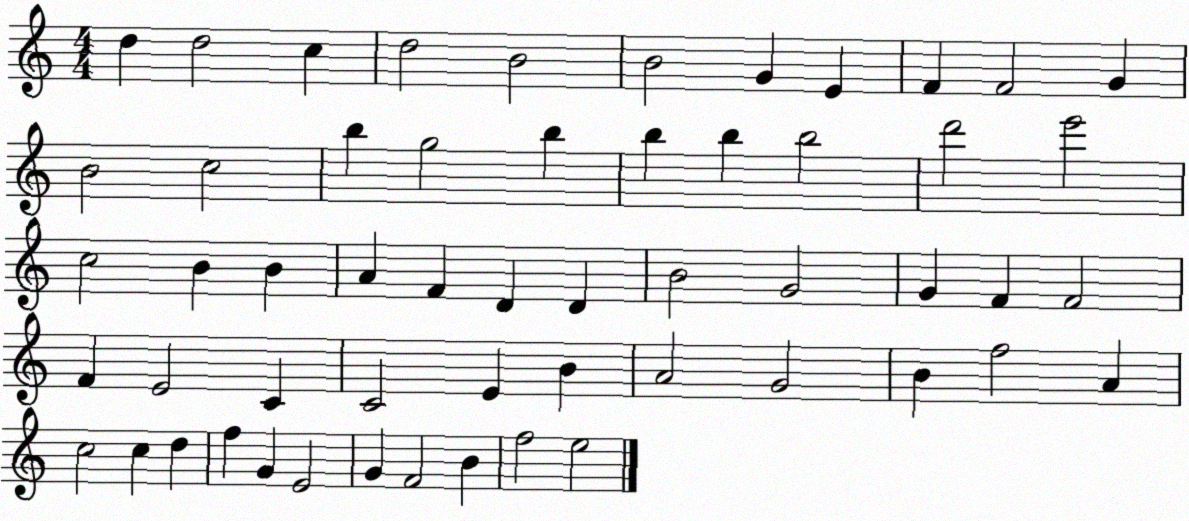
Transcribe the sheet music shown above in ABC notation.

X:1
T:
M:4/4
L:1/8
K:C
d2 d4 c2 | d4 B4 | B4 G2 E2 | F2 F4 G2 |
B4 c4 | b2 g4 b2 | b2 b2 b4 | d'4 e'4 |
c4 B2 B2 | A2 F2 D2 D2 | B4 G4 | G2 F2 F4 |
F2 E4 C2 | C4 E2 B2 | A4 G4 | B2 f4 A2 |
c4 c2 d2 | f2 G2 E4 | G2 F4 B2 | f4 e4 |]